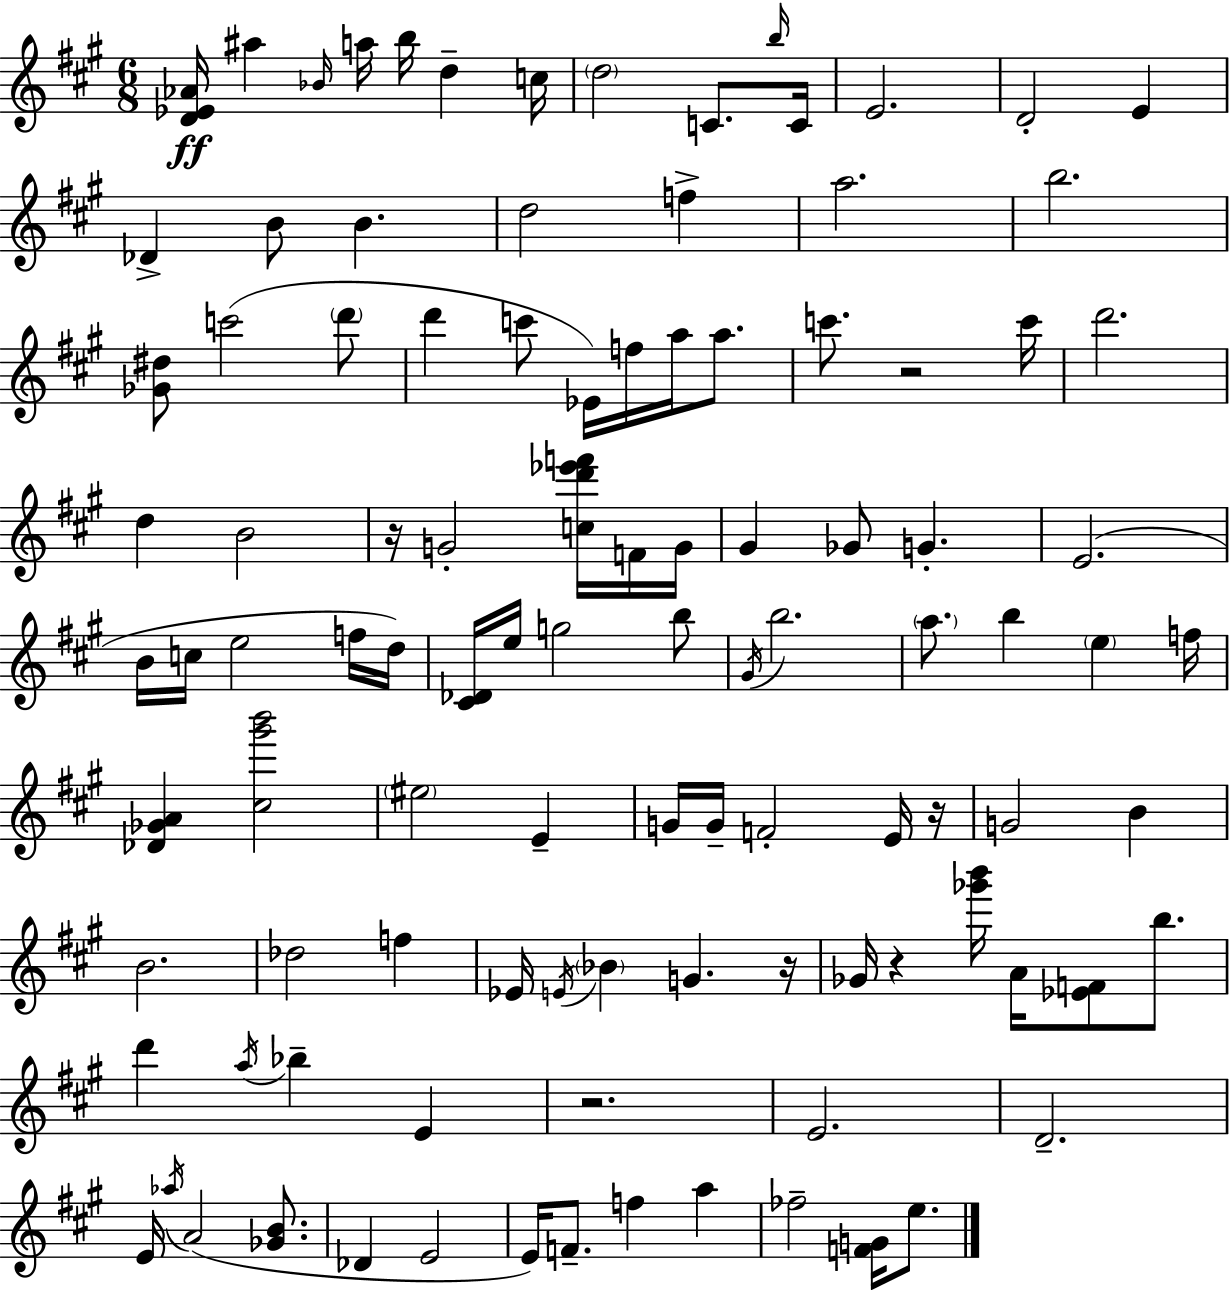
X:1
T:
M:6/8
L:1/8
K:A
!ff![D_E_A]/2 ^a2 {_B/2} =a/2 =b/2 !tenuto!d2 =c/2 | d4 =C3/2 {b/2} =C/2 | E6 | .D4 E2 |
!accent!_D2 B B3 | d4 !accent!=f2 | a6 | b6 |
[_G^d] (=c'4 =d' | d'2 =c' _E/2) =f/2 a/2 a3/2 | =c'3/2 z4 =c'/2 | d'6 |
d2 B4 | z/2 .=G4 [=cd'_e'=f']/2 =F/2 =G/2 | G2 _G .=G3 | (E6 |
B/2 =c/2 e4 =f/2 d/2) | [C_D]/2 e/2 =g4 b | {/G/2} b6 | a3/2 b2 e2 =f/2 |
[_D_GA]2 [c^g'b']4 | ^e4 !tenuto!=E2 | =G/2 !tenuto!=G/2 .=F4 E/2 z/2 | =G4 B2 |
B6 | _d4 =f2 | _E/2 {/=E/2} _B2 =G3 z/2 | _G/2 z2 [_g'b']/2 A/2 [_E=F] b3/2 |
d'2 {/a/2} !tenuto!_b2 E2 | z6 | E6 | !tenuto!D6 |
E/2 {/_a/2} (=A4 [_GB]3/2 | _D2 E4 | E/2) !tenuto!=F3/2 =f2 a2 | !tenuto!_f4 [=F=G]/2 e3/2 |]